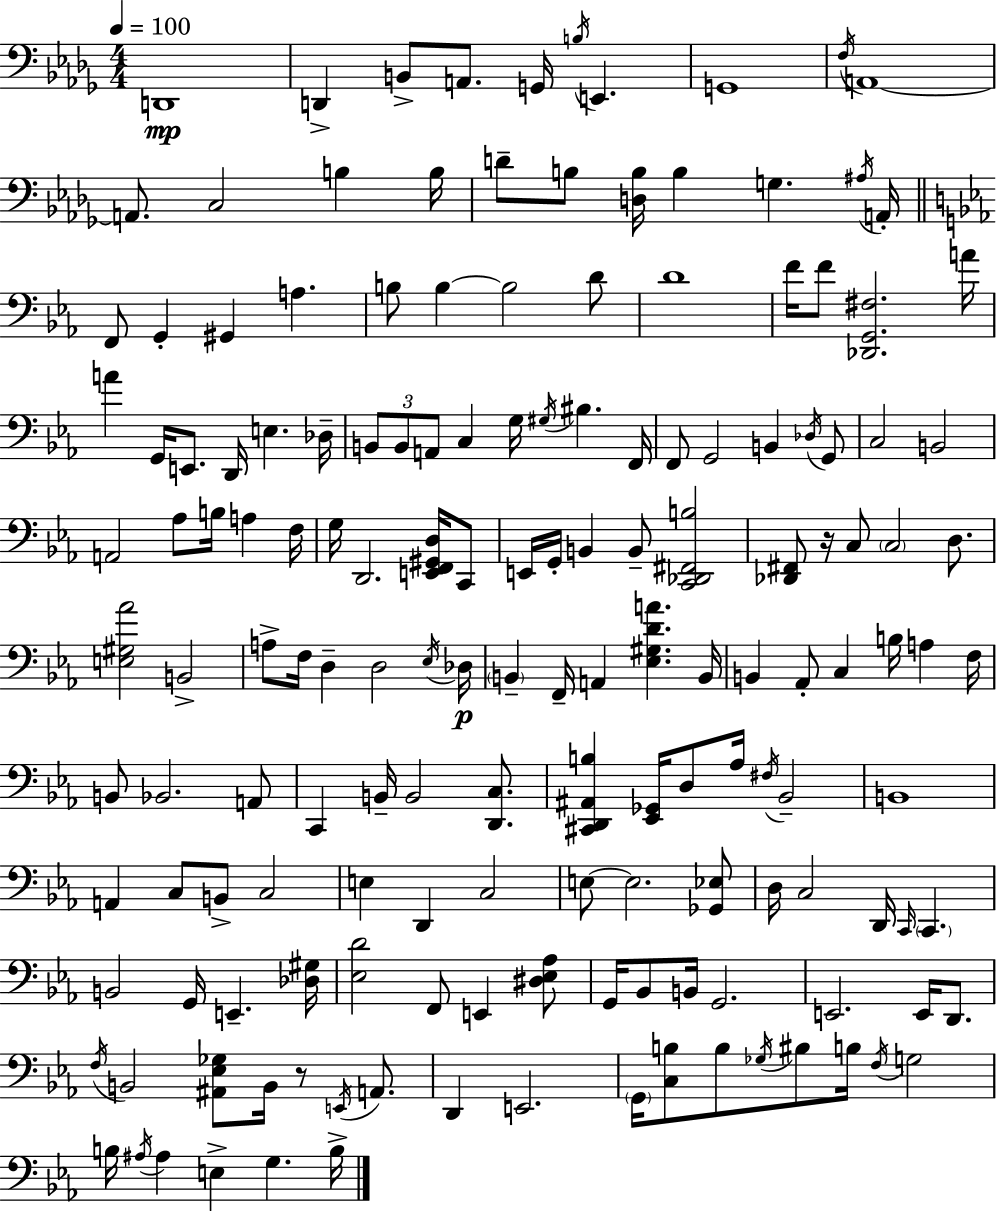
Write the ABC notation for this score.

X:1
T:
M:4/4
L:1/8
Q:1/4=100
K:Bbm clef=bass
!mp!=D,,8 | !accent!=D,,2 !accent!=B,, =A,,3/2 =G,,/2 {/=B,/2} =E,,3 | =G,,8 | {/F,/2} =A,,8- |
=A,,3/2 C,4 =B,2 =B,/2 | !tenuto!=D =B, [=D,=B,]/2 =B,2 =G,3 {/^A,/2} .=A,,/2 ||
K:Cm clef=bass
F,, .G,,2 ^G,,2 =A,3 | =B, =B,2- =B,4 D | D8 | F/2 F [_D,,G,,^F,]6 =A/2 |
=A2 G,,/2 =E,,3/2 D,,/2 =E,3 !tenuto!_D,/2 | (3=B,, =B,, =A,, C,2 G,/2 {/^G,/2} ^B,3 F,,/2 | F,, G,,4 =B,,2 {/_D,/2} G,, | C,4 =B,,4 |
=A,,4 _A, =B,/2 =A,2 F,/2 | G,/2 D,,6 [=E,,F,,^G,,D,]/2 C,, | =E,,/2 .G,,/2 =B,,2 !tenuto!=B,, [C,,_D,,^F,,=B,]4 | [_D,,^F,,] z/2 C, C,4 =D,3/2 |
[=E,^G,A]4 !accent!=B,,4 | !accent!=A, F,/2 !tenuto!D,2 D,4 {/E,/2} !p!_D,/2 | !tenuto!=B,,2 !tenuto!F,,/2 =A,,2 [E,^G,D=A]3 =B,,/2 | =B,,2 .A,, C,2 =B,/2 =A,2 F,/2 |
=B,, _B,,6 =A,, | C,,2 !tenuto!=B,,/2 =B,,4 [D,,C,]3/2 | [^C,,D,,^A,,=B,]2 [E,,_G,,]/2 D, _A,/2 {/^F,/2} !tenuto!_B,,4 | =B,,8 |
=A,,2 C, !accent!=B,, C,4 | =E,2 D,,2 C,4 | =E,- =E,6 [_G,,_E,] | D,/2 C,4 D,,/2 {C,,/2} C,,3 |
=B,,4 G,,/2 !tenuto!=E,,3 [_D,^G,]/2 | [E,D]4 F,, =E,,2 [^D,_E,A,] | G,,/2 B,, =B,,/2 G,,6 | =E,,6 =E,,/2 D,,3/2 |
{/F,/2} =B,,4 [^A,,E,_G,] =B,,/2 z {/=E,,/2} =A,,3/2 | D,,2 =E,,6 | G,,/2 [C,=B,] =B, {/_G,/2} ^B, =B,/2 {/F,/2} =G,4 | =B,/2 {/^A,/2} ^A,2 !accent!=E,2 G,3 !accent!=B,/2 |]